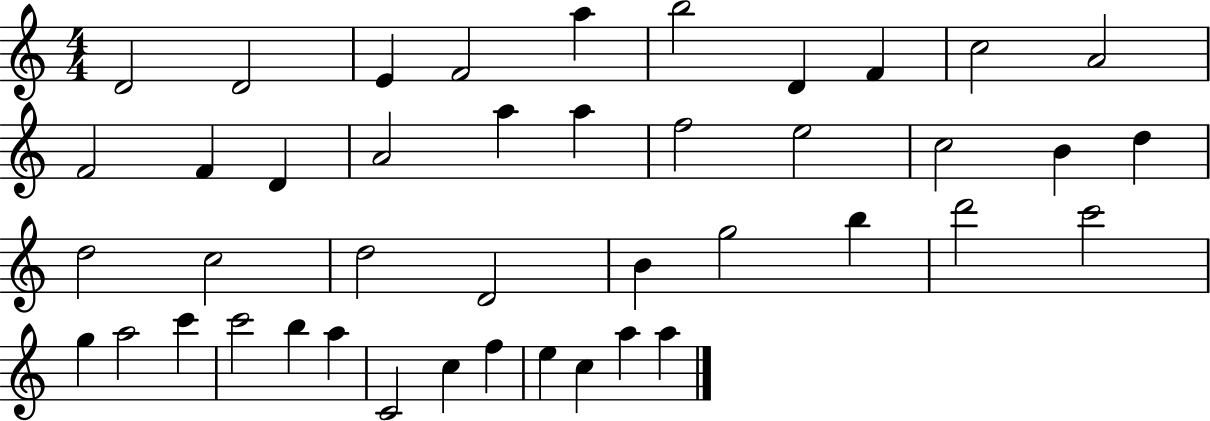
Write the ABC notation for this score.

X:1
T:
M:4/4
L:1/8
K:C
D4 D4 | E2 F4 a2 | b4 D2 F2 | c4 A4 |
F4 F2 D2 | A4 a2 a2 | f4 e4 | c4 B2 d2 |
d4 c4 | d4 D4 | B2 g4 b2 | d'4 c'4 |
g2 a4 c'2 | c'4 b2 a2 | C4 c2 f2 | e2 c2 a2 a2 |]